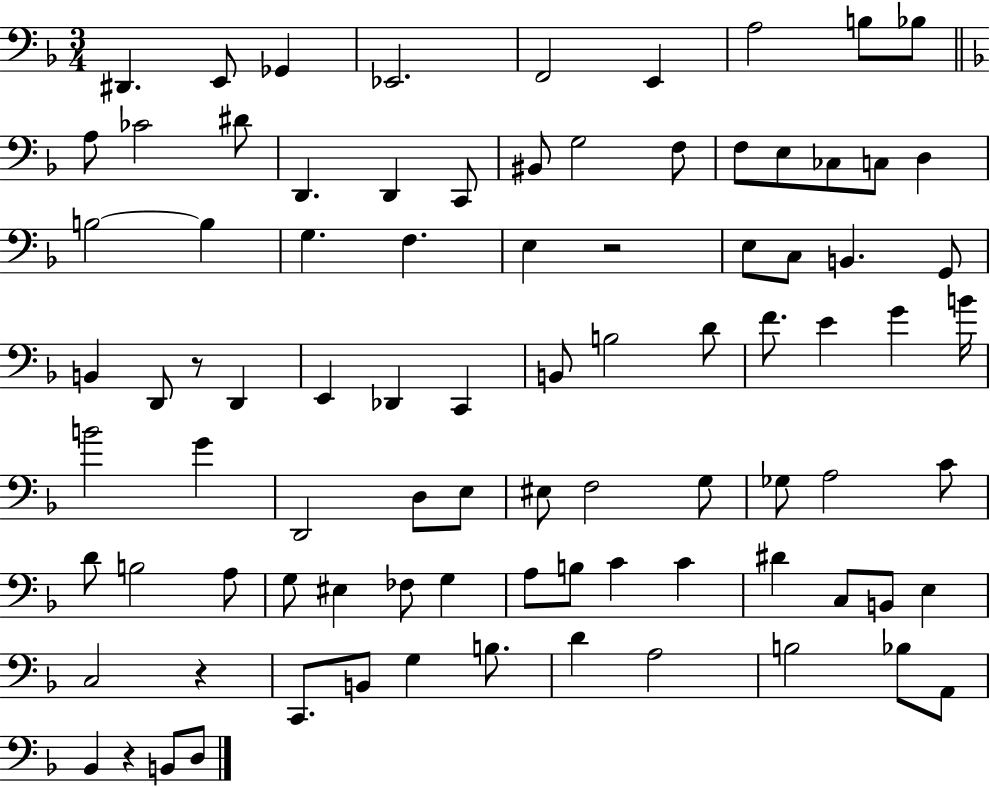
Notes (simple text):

D#2/q. E2/e Gb2/q Eb2/h. F2/h E2/q A3/h B3/e Bb3/e A3/e Cb4/h D#4/e D2/q. D2/q C2/e B#2/e G3/h F3/e F3/e E3/e Cb3/e C3/e D3/q B3/h B3/q G3/q. F3/q. E3/q R/h E3/e C3/e B2/q. G2/e B2/q D2/e R/e D2/q E2/q Db2/q C2/q B2/e B3/h D4/e F4/e. E4/q G4/q B4/s B4/h G4/q D2/h D3/e E3/e E#3/e F3/h G3/e Gb3/e A3/h C4/e D4/e B3/h A3/e G3/e E#3/q Fb3/e G3/q A3/e B3/e C4/q C4/q D#4/q C3/e B2/e E3/q C3/h R/q C2/e. B2/e G3/q B3/e. D4/q A3/h B3/h Bb3/e A2/e Bb2/q R/q B2/e D3/e